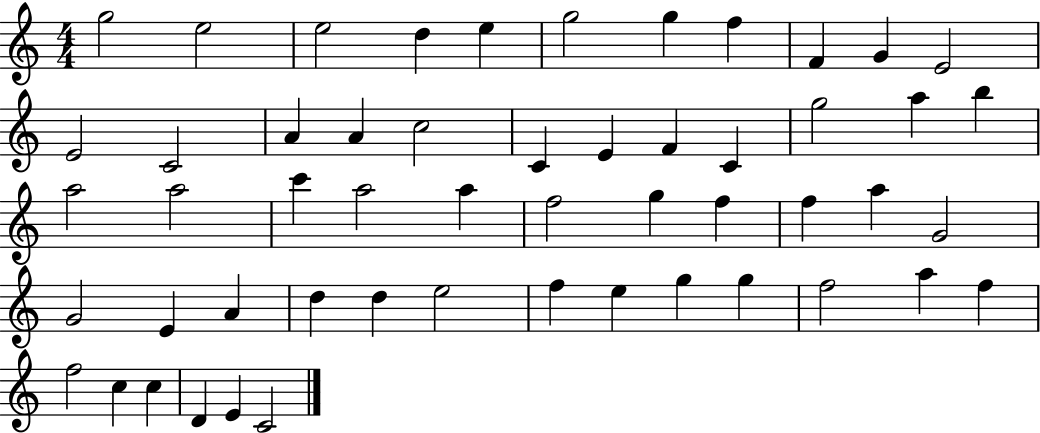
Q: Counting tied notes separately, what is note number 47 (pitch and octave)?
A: F5